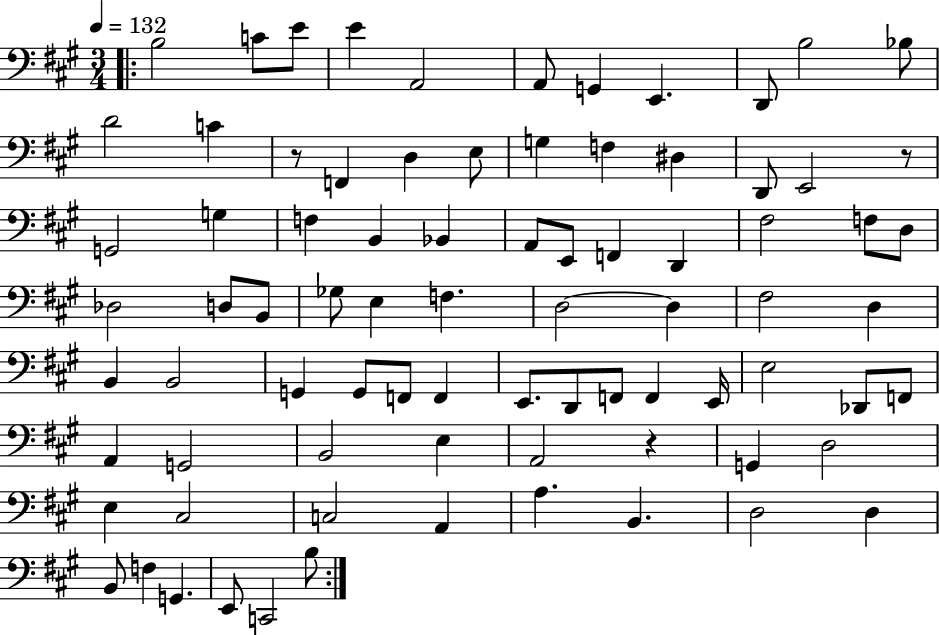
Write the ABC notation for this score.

X:1
T:
M:3/4
L:1/8
Q:1/4=132
K:A clef=bass
|: B,4 =C E | E2 A,,4 | A,, =G,,2 E,,3 | D,, B,4 _B, |
D4 =C2 | z =F,,2 D,2 E, | =G,2 =F,2 ^D,2 | D,, E,,4 z |
=G,,4 =G,2 | =F,2 B,,2 _B,,2 | A,, E,, =F,,2 D,,2 | F,4 =F, D, |
_D,4 =D, B,, | _G, E,2 =F,3 | D,4- D,2 | F,4 D,2 |
B,,2 B,,4 | =G,,2 =G,, =F,, =F,,2 | E,,3/2 D,, =F,, =F,,2 E,,/2 | E,4 _D,, =F,, |
A,,2 =G,,4 | B,,4 E,2 | A,,4 z2 | =G,,2 D,4 |
E,2 C,4 | =C,4 A,,2 | A,3 B,,3 | D,4 D,2 |
B,, =F,2 =G,,3 | E,, =C,,4 B, :|